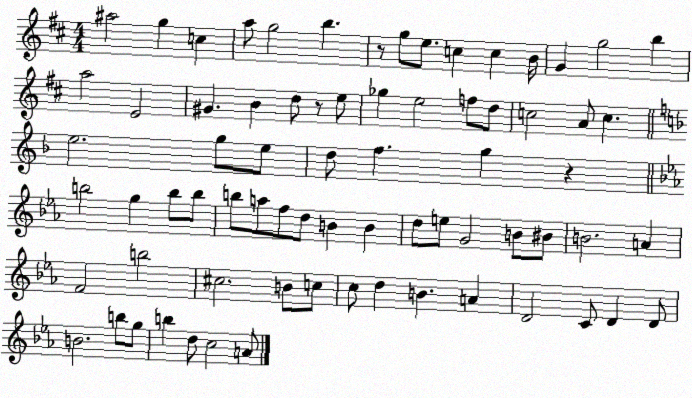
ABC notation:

X:1
T:
M:4/4
L:1/8
K:D
^a4 g2 =c2 | a g4 b3 | z g e3/2 =c2 =c2 B/2 | G2 g4 b2 |
a4 E4 | ^G3 B2 d z e | _g2 e4 =f d | =c4 A =c3 ||
K:Dm
e6 g e | d f3 g2 z2 ||
K:Cm
=b4 g2 =b =b | =b =a f d =B2 =B2 | d =e G4 =B ^B | =B6 =A2 |
F4 =b4 | ^c6 =B =c | c d2 =B3 =A2 | D4 C D2 D |
=B6 =b g | =b2 d c4 =A |]